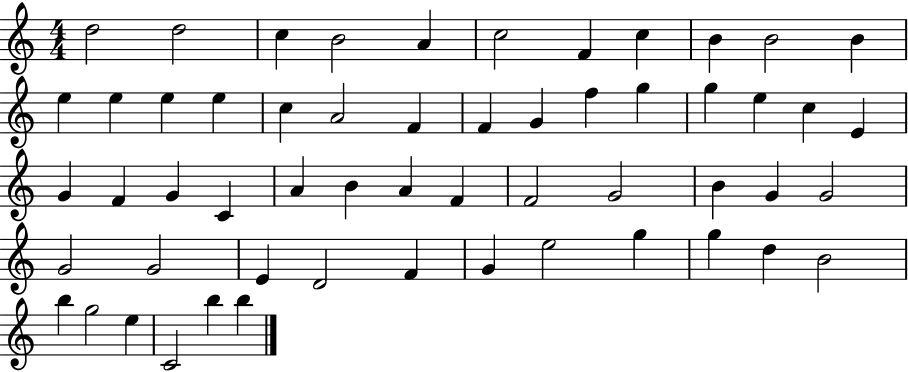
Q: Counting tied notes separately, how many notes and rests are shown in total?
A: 56